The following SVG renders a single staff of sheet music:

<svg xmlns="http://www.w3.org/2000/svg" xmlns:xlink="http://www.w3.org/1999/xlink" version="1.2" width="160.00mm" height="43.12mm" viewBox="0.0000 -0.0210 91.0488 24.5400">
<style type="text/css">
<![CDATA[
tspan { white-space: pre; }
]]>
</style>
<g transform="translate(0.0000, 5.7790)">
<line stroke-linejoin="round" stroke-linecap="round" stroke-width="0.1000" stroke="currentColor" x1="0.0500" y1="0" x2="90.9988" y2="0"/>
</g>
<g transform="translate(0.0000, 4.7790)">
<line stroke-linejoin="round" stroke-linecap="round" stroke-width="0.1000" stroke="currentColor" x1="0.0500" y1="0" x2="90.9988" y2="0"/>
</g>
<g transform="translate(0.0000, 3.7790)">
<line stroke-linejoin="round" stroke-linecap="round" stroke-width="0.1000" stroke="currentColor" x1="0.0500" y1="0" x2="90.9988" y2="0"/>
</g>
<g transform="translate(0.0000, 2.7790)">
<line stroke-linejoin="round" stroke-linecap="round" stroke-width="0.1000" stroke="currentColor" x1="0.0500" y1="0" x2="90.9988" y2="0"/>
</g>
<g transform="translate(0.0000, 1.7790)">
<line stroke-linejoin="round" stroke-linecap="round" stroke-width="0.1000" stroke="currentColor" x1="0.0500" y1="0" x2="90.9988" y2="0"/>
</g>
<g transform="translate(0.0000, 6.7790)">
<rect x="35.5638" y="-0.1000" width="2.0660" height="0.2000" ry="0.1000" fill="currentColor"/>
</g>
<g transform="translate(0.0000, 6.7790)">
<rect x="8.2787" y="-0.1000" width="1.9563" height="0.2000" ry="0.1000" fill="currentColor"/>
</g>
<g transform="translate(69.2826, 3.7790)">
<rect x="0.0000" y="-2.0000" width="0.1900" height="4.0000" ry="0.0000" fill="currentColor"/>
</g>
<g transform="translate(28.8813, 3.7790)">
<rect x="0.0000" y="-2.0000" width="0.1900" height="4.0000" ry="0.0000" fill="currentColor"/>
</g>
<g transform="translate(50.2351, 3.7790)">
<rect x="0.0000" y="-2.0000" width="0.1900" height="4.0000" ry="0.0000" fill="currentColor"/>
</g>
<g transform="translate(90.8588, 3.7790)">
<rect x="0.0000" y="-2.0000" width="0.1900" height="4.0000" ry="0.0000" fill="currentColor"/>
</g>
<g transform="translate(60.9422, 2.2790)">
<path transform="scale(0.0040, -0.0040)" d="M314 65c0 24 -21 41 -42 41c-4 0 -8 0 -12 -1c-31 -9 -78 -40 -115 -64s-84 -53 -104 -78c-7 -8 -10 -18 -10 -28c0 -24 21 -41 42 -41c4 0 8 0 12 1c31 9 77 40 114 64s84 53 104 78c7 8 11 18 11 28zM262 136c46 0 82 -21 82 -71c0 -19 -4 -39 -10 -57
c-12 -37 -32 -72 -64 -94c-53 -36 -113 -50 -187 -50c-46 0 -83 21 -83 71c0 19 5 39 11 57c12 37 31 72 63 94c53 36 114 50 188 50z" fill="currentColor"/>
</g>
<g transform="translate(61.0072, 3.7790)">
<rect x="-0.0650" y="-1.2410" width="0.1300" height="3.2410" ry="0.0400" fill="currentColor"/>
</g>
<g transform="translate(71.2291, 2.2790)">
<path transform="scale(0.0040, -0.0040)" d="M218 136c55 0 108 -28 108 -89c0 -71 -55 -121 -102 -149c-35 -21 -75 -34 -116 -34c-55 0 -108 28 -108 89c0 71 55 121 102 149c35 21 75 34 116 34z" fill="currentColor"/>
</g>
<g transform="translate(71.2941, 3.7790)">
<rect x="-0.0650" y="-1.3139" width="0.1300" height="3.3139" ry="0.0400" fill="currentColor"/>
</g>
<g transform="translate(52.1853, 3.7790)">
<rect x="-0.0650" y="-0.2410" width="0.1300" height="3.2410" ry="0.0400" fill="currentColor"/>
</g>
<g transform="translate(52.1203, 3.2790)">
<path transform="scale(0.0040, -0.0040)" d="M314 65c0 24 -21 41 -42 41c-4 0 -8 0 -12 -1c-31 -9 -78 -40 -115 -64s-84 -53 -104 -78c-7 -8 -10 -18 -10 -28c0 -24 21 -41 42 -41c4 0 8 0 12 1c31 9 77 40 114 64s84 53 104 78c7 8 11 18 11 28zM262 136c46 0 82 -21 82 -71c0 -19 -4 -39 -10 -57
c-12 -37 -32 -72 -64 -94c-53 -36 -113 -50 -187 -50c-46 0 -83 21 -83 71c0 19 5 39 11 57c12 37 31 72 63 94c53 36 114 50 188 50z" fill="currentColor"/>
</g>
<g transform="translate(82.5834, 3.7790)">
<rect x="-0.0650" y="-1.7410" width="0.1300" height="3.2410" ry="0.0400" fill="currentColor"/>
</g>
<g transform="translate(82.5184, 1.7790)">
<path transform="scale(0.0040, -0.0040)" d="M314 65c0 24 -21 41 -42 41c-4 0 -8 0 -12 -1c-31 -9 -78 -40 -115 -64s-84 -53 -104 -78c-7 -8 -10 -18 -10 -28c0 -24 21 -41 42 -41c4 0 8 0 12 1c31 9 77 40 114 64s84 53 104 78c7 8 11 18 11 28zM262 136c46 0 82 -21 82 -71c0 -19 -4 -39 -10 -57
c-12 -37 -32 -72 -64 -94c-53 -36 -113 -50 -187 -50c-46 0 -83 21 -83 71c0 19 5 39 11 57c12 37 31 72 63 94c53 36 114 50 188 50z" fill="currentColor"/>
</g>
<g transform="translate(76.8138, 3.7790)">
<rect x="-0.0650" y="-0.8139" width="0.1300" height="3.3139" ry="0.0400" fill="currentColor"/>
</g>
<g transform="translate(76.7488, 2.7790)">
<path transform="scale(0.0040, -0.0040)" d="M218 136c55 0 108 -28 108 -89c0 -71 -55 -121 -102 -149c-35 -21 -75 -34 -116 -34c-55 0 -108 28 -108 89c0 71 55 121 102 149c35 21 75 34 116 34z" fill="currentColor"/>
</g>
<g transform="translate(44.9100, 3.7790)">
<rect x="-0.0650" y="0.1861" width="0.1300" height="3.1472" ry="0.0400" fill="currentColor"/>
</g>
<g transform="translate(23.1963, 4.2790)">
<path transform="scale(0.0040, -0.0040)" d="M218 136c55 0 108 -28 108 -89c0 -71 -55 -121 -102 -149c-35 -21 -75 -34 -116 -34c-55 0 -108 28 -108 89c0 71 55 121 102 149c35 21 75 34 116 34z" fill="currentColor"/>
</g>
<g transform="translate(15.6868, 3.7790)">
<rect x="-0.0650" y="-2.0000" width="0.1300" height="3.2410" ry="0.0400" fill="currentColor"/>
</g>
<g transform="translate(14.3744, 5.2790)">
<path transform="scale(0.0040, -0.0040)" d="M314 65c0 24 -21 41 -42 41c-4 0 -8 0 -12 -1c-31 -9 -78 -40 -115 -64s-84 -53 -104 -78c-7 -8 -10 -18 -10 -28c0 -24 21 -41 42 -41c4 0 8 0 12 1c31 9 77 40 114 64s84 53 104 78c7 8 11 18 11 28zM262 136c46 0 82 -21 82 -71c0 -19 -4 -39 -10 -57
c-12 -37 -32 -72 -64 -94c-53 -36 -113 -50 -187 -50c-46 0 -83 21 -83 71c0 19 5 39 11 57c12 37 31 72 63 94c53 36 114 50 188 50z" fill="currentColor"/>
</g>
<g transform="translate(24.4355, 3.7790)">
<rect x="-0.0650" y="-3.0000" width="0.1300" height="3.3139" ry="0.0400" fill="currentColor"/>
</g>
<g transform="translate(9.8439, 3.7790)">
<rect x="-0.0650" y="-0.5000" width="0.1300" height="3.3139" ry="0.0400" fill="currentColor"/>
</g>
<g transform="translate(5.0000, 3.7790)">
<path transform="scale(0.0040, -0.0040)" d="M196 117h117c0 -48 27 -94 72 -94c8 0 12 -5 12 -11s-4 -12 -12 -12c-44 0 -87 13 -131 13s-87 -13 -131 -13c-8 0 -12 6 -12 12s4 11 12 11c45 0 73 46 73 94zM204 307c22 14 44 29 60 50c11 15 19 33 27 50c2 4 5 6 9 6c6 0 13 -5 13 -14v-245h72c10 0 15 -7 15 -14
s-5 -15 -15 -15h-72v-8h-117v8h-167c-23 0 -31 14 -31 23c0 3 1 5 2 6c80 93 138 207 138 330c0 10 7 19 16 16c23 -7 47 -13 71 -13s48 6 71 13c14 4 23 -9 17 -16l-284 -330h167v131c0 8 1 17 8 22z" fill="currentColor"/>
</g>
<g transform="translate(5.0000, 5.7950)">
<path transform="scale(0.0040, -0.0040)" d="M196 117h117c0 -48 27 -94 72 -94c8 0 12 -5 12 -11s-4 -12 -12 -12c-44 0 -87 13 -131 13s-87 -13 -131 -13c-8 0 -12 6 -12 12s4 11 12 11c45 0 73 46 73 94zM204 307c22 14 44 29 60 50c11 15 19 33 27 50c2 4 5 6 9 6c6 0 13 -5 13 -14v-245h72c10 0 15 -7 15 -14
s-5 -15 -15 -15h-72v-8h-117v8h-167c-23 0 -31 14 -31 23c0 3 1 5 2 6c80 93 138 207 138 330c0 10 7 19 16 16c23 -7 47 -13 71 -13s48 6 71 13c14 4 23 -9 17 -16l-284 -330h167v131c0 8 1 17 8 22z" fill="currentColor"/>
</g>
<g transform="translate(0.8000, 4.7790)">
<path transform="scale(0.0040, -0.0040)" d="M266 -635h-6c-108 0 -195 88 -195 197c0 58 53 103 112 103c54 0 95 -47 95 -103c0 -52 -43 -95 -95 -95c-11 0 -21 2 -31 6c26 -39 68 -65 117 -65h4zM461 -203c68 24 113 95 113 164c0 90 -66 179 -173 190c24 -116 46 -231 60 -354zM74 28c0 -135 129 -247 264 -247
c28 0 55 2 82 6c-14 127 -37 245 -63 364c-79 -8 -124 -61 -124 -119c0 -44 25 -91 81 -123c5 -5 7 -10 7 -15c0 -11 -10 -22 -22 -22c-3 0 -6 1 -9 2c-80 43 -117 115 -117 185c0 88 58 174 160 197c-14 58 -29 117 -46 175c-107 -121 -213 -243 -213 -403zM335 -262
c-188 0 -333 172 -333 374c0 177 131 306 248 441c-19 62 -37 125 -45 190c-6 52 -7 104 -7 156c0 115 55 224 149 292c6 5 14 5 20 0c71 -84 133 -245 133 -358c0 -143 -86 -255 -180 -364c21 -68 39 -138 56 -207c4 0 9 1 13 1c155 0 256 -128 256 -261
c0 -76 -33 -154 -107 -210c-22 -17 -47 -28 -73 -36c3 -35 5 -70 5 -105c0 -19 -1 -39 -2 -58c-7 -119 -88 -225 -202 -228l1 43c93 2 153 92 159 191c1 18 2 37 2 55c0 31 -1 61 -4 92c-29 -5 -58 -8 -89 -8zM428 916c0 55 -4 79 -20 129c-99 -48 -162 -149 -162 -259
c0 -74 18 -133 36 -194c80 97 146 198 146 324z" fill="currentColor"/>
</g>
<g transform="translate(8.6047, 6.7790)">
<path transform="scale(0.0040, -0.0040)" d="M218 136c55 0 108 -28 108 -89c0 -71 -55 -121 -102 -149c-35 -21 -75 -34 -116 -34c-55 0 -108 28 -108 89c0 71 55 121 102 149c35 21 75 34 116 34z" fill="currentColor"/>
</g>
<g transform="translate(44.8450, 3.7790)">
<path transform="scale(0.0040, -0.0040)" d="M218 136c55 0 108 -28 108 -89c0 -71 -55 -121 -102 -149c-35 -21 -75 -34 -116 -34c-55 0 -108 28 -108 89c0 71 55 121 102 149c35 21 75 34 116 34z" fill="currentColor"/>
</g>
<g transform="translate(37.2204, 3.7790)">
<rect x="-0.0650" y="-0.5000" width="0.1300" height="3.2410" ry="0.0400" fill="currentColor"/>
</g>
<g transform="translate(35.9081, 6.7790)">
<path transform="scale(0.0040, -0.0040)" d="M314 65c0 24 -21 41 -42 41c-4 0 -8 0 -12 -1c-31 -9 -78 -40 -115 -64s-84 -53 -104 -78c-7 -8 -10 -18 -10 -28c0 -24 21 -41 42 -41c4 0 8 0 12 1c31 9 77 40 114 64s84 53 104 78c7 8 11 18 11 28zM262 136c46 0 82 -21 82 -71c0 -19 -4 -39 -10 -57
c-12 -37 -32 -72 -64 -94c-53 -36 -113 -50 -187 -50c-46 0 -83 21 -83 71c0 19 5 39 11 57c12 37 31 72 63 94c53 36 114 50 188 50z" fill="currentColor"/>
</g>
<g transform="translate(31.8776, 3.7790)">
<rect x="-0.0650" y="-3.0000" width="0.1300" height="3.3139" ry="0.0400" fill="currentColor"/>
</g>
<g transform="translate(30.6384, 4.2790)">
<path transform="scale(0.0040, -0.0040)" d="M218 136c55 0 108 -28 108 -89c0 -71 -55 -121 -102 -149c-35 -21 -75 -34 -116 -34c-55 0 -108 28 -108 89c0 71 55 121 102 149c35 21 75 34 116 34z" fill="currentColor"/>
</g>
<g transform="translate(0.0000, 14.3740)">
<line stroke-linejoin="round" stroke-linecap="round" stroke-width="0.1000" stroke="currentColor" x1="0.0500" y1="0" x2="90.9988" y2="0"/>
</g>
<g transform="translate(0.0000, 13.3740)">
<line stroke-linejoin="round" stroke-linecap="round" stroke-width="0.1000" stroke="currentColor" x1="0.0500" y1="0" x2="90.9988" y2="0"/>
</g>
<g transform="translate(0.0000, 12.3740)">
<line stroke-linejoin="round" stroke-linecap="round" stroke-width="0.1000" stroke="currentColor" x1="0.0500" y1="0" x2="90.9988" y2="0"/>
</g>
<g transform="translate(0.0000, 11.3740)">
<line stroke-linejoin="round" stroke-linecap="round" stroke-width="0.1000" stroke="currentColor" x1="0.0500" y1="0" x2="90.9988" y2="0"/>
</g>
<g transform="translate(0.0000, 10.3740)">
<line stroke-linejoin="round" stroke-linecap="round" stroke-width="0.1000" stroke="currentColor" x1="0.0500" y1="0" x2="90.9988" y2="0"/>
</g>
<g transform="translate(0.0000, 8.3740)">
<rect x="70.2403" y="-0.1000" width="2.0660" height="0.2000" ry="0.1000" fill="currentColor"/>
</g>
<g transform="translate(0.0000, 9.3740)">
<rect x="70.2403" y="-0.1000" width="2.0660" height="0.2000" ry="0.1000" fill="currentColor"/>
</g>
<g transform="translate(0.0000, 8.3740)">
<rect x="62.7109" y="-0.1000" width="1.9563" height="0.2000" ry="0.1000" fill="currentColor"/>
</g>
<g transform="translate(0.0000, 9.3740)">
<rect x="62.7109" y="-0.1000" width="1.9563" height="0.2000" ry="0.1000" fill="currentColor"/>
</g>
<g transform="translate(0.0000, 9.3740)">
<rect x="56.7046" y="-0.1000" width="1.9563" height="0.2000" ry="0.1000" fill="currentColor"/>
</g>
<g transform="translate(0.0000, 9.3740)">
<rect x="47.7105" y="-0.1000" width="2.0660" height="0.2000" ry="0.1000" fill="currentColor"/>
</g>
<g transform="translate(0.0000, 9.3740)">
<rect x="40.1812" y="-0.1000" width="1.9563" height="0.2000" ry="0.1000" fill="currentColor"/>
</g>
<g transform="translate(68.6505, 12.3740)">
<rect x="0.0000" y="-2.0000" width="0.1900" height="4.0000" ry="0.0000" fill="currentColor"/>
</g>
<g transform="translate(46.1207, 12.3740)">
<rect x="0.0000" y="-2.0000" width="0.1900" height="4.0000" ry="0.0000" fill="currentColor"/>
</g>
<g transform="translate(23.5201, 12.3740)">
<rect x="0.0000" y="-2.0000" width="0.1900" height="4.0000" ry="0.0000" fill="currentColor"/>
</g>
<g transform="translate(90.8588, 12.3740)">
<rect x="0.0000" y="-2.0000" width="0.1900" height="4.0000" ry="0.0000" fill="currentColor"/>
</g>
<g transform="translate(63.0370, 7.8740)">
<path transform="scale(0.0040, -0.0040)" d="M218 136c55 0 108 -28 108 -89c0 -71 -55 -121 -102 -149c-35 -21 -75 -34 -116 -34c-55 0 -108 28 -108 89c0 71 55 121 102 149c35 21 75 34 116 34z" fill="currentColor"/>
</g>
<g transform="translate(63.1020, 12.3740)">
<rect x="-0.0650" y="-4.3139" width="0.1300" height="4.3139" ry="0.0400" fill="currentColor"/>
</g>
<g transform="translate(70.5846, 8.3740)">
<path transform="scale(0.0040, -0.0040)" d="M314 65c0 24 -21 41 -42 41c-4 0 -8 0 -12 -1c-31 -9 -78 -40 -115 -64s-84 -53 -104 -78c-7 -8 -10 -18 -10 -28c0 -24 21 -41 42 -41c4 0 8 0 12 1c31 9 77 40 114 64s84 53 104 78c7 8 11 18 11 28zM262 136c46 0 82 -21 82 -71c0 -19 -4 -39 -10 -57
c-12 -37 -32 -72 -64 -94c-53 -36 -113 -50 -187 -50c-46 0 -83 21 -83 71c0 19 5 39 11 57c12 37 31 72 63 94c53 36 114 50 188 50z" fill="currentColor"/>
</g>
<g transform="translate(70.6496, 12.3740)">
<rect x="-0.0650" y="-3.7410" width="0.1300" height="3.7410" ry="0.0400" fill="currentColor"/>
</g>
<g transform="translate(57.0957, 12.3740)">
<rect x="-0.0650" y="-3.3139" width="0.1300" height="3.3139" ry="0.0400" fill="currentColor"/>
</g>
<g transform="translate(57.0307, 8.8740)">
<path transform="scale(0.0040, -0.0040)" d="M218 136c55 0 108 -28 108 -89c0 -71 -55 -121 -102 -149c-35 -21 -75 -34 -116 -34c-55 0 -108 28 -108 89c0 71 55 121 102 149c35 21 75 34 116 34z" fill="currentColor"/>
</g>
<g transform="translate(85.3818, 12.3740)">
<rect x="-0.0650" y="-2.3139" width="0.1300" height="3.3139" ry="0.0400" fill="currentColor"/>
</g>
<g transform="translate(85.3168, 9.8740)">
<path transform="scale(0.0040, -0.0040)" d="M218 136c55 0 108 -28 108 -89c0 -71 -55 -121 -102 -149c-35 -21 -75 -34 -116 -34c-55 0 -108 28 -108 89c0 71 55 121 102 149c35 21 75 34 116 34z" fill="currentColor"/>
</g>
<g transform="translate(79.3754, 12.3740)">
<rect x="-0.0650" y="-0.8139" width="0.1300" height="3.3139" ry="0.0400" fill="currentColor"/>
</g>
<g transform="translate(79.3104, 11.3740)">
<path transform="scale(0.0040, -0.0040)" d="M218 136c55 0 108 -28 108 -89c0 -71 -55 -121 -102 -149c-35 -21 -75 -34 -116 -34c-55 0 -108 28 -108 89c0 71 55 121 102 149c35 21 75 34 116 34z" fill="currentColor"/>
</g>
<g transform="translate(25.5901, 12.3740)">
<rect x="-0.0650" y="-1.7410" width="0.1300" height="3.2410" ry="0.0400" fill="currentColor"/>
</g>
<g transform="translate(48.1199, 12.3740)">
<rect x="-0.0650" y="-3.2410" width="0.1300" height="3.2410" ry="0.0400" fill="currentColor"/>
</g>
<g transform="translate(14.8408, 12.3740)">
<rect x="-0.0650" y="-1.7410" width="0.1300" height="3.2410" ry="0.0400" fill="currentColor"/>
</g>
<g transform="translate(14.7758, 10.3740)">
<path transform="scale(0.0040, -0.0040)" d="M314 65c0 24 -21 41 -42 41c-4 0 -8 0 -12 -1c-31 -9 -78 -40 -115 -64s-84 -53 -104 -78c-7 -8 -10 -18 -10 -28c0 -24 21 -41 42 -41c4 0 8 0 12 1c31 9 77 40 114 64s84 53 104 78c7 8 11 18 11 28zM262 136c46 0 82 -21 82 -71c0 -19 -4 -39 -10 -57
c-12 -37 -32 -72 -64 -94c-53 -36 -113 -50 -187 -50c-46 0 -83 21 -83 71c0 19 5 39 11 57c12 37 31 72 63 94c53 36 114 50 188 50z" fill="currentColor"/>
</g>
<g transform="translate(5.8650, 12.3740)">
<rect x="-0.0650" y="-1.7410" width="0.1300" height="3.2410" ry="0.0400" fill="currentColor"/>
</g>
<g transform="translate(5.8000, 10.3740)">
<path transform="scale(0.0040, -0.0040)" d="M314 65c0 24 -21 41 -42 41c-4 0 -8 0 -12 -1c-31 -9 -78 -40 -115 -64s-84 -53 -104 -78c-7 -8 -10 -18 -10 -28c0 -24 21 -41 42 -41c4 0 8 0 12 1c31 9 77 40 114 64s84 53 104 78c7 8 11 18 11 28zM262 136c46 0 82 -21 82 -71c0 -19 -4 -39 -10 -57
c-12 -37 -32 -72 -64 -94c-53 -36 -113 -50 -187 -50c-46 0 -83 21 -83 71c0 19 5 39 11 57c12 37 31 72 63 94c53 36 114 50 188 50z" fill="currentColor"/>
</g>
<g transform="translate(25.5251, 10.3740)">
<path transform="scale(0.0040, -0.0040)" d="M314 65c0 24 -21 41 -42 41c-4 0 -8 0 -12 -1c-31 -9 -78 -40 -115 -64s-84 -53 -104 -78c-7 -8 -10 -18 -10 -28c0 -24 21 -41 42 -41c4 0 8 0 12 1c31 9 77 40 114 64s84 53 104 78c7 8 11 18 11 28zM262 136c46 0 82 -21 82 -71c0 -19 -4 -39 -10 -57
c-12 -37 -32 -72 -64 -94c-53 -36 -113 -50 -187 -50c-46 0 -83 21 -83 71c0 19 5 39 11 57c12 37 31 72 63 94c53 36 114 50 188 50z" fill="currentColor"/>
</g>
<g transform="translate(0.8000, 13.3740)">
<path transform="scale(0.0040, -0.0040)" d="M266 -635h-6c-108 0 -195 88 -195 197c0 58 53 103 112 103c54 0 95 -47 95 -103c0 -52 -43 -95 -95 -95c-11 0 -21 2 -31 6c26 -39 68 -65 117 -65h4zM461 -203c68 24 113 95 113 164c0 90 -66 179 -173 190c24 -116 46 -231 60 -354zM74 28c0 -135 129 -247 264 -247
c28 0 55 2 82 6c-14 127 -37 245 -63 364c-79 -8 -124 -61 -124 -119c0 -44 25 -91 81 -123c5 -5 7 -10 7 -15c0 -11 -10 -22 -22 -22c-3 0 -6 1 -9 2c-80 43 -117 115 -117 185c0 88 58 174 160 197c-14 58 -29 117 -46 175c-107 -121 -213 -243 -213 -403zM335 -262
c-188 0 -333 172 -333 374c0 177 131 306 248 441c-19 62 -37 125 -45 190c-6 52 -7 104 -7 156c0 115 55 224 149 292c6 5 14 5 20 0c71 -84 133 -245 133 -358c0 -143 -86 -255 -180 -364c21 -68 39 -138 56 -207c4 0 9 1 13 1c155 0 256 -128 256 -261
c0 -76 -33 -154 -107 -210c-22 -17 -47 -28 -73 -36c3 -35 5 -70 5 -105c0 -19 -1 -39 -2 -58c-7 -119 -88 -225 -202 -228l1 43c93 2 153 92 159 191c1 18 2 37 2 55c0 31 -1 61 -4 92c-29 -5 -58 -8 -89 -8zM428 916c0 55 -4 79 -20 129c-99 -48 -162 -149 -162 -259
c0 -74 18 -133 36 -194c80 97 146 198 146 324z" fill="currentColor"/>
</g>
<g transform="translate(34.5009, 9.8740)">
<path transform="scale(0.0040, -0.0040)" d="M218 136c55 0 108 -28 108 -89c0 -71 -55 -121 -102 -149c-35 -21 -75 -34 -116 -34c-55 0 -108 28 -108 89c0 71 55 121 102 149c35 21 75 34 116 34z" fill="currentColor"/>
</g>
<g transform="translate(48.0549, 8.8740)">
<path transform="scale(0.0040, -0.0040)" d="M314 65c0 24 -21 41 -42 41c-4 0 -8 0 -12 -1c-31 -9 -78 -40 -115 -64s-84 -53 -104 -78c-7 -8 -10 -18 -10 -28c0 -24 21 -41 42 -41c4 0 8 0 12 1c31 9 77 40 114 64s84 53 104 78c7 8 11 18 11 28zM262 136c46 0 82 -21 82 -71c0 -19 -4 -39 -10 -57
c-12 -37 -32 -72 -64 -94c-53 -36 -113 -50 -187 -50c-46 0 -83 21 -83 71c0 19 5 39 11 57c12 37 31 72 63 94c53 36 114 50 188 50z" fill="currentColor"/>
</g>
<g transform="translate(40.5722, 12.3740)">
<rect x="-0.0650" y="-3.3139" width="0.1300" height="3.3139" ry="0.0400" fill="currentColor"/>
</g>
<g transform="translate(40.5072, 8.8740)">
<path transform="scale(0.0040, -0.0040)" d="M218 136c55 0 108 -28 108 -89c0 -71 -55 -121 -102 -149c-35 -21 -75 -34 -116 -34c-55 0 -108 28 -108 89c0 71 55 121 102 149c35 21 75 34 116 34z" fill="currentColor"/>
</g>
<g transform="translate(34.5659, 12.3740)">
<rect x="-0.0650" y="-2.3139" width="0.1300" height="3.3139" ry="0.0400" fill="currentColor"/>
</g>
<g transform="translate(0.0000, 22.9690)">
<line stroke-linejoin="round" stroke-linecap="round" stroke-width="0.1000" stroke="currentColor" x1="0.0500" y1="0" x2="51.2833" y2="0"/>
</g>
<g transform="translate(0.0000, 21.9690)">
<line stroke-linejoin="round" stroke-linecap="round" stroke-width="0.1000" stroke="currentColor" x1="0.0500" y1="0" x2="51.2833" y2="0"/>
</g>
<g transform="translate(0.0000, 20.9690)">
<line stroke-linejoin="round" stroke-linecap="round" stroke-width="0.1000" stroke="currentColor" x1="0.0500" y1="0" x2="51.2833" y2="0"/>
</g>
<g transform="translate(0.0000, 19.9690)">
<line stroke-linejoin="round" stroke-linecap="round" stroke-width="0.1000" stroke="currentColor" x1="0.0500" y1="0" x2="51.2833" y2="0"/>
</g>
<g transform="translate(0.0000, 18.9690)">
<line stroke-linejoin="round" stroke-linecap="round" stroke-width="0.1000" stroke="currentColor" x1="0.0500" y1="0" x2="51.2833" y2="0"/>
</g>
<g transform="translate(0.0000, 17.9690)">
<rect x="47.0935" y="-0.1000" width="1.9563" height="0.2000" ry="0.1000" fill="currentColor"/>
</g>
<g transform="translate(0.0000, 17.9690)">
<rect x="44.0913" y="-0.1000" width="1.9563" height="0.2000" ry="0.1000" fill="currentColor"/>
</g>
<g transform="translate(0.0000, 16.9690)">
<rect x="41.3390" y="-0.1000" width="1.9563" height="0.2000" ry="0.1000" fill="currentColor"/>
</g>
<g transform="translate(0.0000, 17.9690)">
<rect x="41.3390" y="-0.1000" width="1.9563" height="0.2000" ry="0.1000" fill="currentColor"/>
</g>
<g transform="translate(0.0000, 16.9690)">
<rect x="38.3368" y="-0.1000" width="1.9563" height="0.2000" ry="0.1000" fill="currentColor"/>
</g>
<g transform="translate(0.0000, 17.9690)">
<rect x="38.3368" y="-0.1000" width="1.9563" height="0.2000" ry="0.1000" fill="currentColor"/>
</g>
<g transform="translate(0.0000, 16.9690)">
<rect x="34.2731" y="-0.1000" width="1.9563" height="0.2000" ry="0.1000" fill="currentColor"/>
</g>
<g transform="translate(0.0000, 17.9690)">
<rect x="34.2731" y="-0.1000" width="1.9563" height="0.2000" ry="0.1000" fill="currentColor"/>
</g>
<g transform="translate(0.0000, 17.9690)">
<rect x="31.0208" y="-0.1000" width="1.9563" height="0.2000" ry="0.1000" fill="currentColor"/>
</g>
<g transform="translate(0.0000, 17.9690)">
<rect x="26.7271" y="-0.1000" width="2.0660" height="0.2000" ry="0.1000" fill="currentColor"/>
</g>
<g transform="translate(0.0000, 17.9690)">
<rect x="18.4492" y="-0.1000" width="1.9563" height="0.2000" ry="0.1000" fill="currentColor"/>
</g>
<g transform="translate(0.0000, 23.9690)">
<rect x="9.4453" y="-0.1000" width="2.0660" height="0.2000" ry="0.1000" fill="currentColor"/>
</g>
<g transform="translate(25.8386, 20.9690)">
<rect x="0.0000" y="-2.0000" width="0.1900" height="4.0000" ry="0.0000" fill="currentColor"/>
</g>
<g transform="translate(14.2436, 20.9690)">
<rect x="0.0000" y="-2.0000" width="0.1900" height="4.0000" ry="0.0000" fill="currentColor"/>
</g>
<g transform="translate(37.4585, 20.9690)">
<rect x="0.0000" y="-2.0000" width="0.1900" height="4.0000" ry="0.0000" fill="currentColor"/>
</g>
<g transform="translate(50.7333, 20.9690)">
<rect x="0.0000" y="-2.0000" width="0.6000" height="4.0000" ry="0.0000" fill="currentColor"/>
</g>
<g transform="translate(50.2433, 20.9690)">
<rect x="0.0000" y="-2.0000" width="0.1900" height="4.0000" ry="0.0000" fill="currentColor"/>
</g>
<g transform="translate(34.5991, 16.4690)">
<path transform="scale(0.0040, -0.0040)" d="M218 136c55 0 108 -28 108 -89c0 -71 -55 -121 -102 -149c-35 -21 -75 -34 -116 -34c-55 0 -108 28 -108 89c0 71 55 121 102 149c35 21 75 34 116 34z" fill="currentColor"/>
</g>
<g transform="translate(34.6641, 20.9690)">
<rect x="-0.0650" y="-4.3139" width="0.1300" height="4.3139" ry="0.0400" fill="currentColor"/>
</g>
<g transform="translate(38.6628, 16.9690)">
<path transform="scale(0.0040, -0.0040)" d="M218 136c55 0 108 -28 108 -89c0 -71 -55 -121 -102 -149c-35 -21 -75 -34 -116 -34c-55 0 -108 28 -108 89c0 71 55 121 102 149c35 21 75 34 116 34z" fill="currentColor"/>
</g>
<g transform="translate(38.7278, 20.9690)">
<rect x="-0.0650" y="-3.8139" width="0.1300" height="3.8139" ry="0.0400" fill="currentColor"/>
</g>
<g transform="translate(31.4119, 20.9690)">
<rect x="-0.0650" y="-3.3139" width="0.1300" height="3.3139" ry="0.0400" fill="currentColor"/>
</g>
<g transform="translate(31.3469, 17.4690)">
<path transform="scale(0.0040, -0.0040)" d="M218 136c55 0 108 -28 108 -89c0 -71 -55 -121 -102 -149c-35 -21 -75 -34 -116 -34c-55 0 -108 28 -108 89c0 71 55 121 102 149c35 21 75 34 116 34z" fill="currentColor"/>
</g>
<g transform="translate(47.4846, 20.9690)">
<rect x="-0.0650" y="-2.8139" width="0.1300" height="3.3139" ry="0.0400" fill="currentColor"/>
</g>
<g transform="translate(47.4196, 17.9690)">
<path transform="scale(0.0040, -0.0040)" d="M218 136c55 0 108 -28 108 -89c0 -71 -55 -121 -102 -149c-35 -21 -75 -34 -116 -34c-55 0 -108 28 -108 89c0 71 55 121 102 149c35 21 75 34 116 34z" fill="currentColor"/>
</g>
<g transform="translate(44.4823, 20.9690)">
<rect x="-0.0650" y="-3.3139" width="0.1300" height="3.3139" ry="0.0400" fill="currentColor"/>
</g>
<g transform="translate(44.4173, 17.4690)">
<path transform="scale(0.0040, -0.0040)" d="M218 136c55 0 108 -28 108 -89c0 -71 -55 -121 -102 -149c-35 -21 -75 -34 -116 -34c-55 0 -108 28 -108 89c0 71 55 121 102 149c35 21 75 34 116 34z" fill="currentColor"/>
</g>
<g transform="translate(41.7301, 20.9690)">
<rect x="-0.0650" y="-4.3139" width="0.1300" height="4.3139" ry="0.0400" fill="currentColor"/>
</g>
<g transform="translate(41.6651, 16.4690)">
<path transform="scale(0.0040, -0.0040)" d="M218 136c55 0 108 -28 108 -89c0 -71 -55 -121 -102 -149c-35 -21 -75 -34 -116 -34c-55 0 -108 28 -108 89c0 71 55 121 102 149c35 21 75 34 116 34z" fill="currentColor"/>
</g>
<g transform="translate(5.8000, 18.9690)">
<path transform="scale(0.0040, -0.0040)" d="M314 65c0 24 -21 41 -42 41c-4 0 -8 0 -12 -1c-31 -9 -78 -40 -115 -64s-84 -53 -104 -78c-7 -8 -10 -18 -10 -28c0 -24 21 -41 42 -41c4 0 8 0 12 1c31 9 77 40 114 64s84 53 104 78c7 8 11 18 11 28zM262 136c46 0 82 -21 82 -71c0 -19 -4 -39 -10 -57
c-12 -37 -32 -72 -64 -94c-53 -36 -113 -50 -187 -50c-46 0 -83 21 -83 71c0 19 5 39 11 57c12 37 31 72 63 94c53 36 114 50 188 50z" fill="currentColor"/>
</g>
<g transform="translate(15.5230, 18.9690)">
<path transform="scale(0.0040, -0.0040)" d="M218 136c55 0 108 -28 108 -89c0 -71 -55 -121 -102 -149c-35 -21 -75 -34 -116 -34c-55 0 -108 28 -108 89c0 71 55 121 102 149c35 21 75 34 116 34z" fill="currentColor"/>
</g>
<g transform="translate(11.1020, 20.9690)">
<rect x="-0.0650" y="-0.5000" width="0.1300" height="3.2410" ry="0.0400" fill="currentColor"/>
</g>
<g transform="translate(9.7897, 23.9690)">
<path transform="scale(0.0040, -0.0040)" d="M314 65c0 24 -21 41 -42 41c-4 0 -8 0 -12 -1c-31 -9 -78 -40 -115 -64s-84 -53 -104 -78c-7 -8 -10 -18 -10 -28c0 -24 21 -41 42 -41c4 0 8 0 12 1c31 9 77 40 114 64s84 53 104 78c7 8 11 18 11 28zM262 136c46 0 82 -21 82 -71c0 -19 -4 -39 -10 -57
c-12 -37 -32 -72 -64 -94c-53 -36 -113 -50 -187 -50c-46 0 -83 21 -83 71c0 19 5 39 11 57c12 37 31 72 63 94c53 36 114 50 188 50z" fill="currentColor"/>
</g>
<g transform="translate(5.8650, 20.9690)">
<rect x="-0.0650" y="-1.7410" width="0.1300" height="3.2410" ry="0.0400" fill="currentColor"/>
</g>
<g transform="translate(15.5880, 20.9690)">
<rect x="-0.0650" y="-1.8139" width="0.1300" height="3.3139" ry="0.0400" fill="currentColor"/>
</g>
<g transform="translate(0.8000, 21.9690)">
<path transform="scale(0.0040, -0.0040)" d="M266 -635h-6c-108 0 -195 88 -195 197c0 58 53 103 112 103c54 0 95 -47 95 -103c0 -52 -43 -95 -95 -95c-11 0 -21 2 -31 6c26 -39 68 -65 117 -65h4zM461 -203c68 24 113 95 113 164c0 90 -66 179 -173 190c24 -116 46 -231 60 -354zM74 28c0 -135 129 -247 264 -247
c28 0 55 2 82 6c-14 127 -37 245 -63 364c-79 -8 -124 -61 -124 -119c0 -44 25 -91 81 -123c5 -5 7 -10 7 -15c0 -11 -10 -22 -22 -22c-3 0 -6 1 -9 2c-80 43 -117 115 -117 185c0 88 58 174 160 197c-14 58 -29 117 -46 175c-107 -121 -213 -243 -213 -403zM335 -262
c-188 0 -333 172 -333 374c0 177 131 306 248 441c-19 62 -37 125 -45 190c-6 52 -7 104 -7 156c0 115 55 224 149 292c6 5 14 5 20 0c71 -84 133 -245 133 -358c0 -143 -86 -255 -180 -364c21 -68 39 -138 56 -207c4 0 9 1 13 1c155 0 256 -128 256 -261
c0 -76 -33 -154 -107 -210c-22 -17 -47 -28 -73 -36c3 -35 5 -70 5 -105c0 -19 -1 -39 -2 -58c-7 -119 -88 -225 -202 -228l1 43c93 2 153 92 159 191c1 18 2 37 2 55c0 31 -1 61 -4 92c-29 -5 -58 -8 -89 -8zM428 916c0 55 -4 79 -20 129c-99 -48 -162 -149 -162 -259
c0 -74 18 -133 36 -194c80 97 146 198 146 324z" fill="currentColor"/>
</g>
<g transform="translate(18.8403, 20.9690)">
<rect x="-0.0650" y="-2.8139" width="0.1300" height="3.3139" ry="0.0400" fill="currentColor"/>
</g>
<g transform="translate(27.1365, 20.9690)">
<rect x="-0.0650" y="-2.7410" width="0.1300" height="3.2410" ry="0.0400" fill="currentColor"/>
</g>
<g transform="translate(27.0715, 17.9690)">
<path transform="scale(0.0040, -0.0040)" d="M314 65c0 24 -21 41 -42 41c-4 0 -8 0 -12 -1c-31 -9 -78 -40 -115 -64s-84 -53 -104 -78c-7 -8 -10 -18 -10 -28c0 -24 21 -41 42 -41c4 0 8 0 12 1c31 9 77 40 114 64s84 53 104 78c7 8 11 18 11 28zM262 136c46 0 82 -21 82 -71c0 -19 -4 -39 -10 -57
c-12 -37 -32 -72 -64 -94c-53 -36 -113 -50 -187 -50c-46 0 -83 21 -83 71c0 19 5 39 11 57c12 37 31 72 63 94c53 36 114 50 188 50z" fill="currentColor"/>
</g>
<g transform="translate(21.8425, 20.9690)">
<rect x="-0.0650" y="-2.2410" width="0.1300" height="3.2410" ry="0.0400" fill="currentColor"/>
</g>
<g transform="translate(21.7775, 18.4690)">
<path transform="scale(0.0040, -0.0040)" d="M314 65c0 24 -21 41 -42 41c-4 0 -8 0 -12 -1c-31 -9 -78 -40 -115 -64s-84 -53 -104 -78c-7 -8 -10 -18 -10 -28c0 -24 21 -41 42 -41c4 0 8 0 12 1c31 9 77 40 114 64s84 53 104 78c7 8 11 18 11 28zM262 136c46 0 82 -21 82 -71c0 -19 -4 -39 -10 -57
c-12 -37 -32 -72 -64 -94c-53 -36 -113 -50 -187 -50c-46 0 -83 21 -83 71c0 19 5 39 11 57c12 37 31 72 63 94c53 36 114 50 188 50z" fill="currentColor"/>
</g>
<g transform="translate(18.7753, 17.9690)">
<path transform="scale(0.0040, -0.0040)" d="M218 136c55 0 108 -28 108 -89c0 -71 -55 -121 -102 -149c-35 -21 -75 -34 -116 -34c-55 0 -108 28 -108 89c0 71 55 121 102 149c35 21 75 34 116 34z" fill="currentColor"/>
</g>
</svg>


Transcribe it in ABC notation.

X:1
T:
M:4/4
L:1/8
K:C
C2 F4 A2 | A2 C4 B2 | c4 e4 | e2 d2 f4 |
f4 f4 | f4 g2 b2 | b4 b2 d'2 | c'4 d2 g2 |
f4 C4 | f2 a2 g4 | a4 b2 d'2 | c'2 d'2 b2 a2 |]